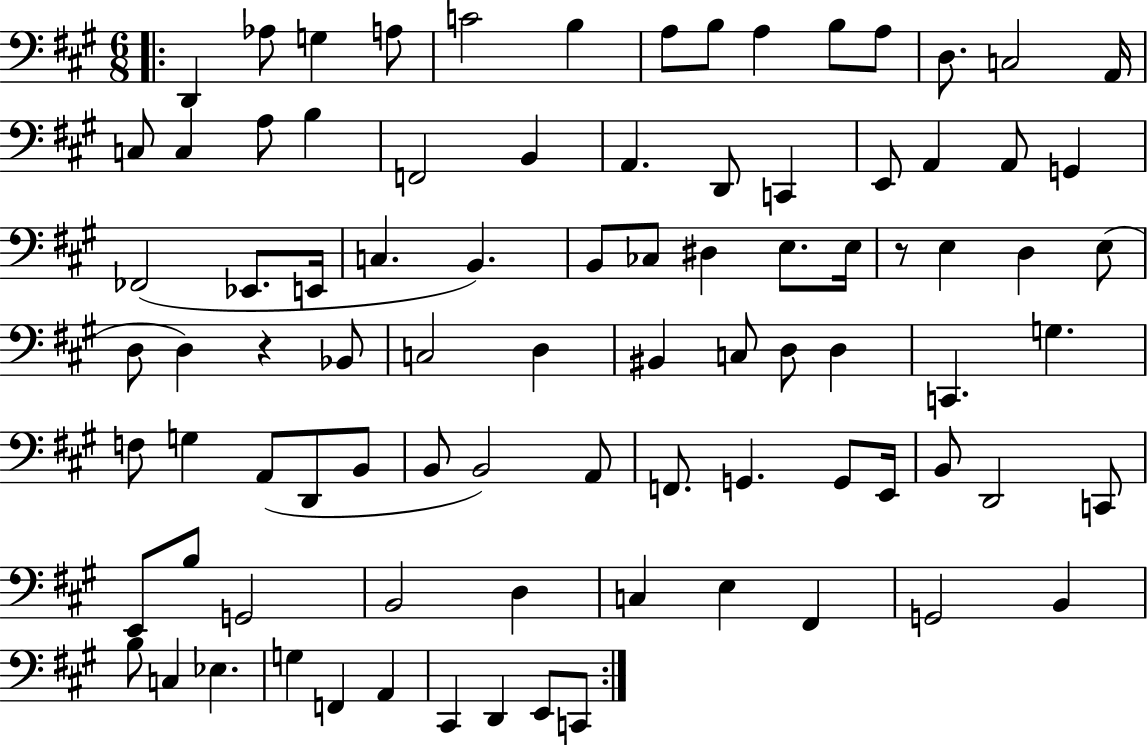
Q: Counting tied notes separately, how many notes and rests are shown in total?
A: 88